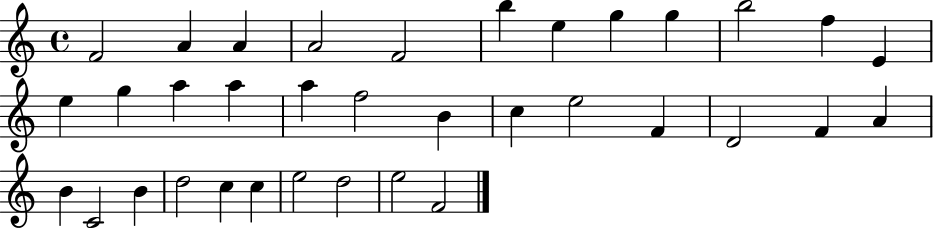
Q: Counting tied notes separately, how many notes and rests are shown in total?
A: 35